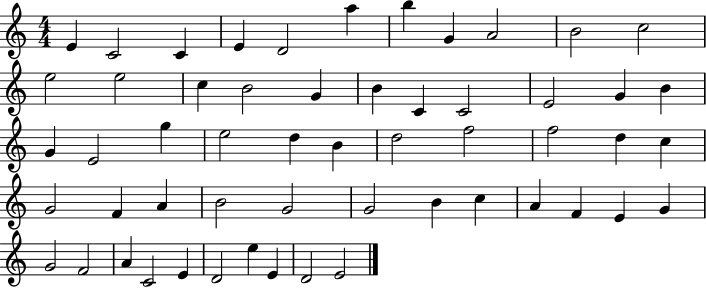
{
  \clef treble
  \numericTimeSignature
  \time 4/4
  \key c \major
  e'4 c'2 c'4 | e'4 d'2 a''4 | b''4 g'4 a'2 | b'2 c''2 | \break e''2 e''2 | c''4 b'2 g'4 | b'4 c'4 c'2 | e'2 g'4 b'4 | \break g'4 e'2 g''4 | e''2 d''4 b'4 | d''2 f''2 | f''2 d''4 c''4 | \break g'2 f'4 a'4 | b'2 g'2 | g'2 b'4 c''4 | a'4 f'4 e'4 g'4 | \break g'2 f'2 | a'4 c'2 e'4 | d'2 e''4 e'4 | d'2 e'2 | \break \bar "|."
}